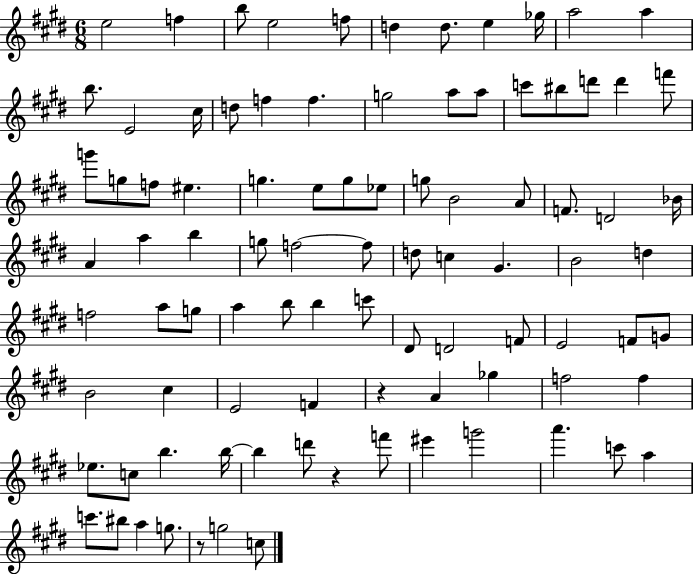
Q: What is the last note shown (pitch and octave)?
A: C5